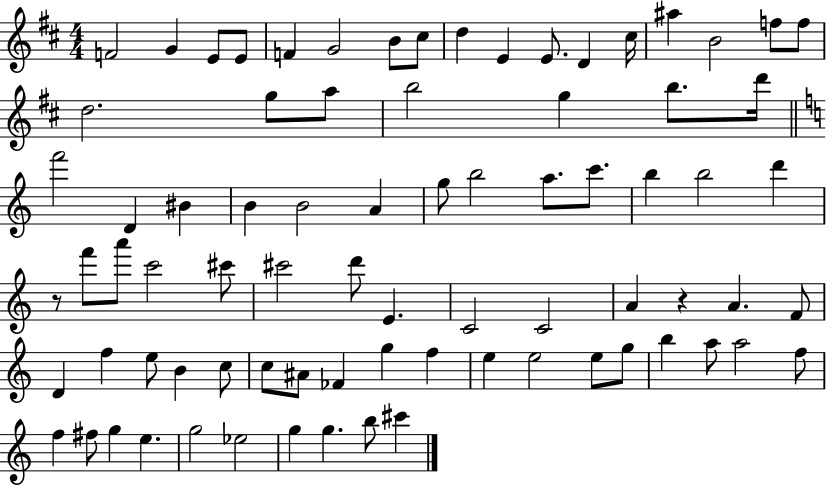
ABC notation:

X:1
T:
M:4/4
L:1/8
K:D
=F4 G2 E E | =F2 G4 B c | d2 E2 E3/2 D2 c/2 | ^a2 B4 =f =f |
d6 g a | b4 g2 b3/2 d'/2 ||
K:C
f'4 D2 ^B2 | B2 B4 A2 | g b4 a3/2 c'3/2 | b2 b4 d'2 |
z f' a' c'4 ^c' | ^c'4 d' E3 | C4 C4 | A2 z2 A3 F |
D2 f2 e B2 c | c ^A _F2 g2 =f2 | e2 e4 e g | b2 a a4 f |
f2 ^f g2 e3 | g4 _e4 | g2 g3 b ^c'2 |]